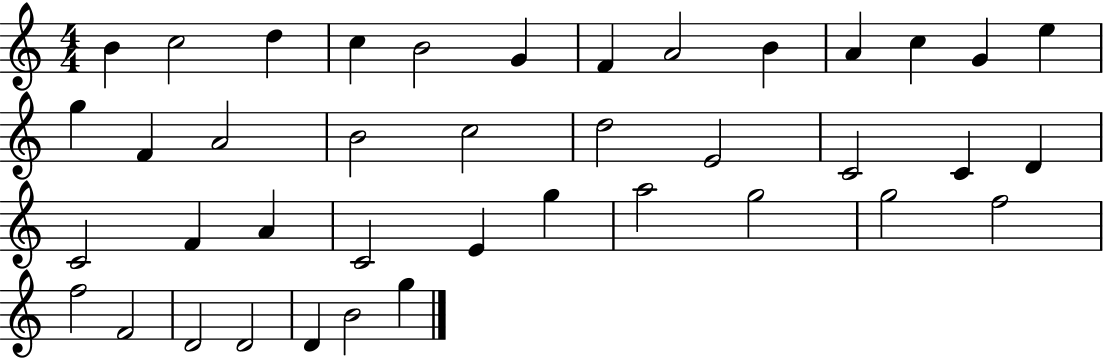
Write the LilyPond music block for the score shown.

{
  \clef treble
  \numericTimeSignature
  \time 4/4
  \key c \major
  b'4 c''2 d''4 | c''4 b'2 g'4 | f'4 a'2 b'4 | a'4 c''4 g'4 e''4 | \break g''4 f'4 a'2 | b'2 c''2 | d''2 e'2 | c'2 c'4 d'4 | \break c'2 f'4 a'4 | c'2 e'4 g''4 | a''2 g''2 | g''2 f''2 | \break f''2 f'2 | d'2 d'2 | d'4 b'2 g''4 | \bar "|."
}